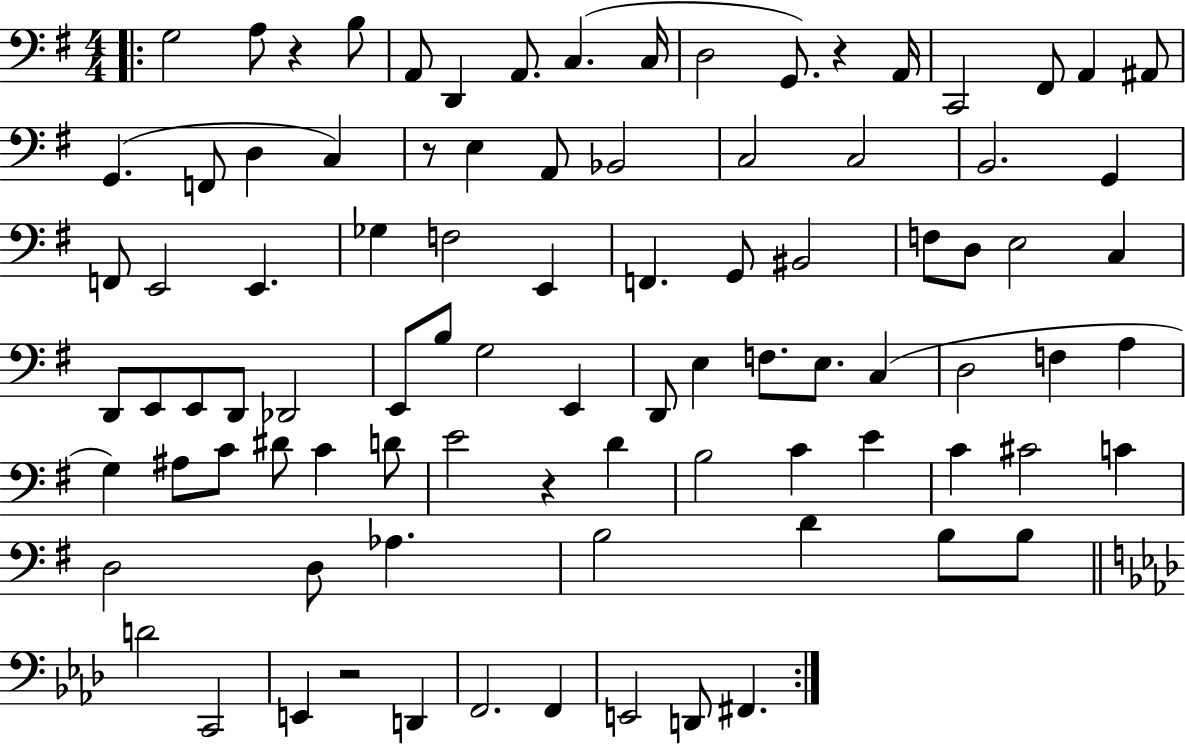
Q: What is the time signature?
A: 4/4